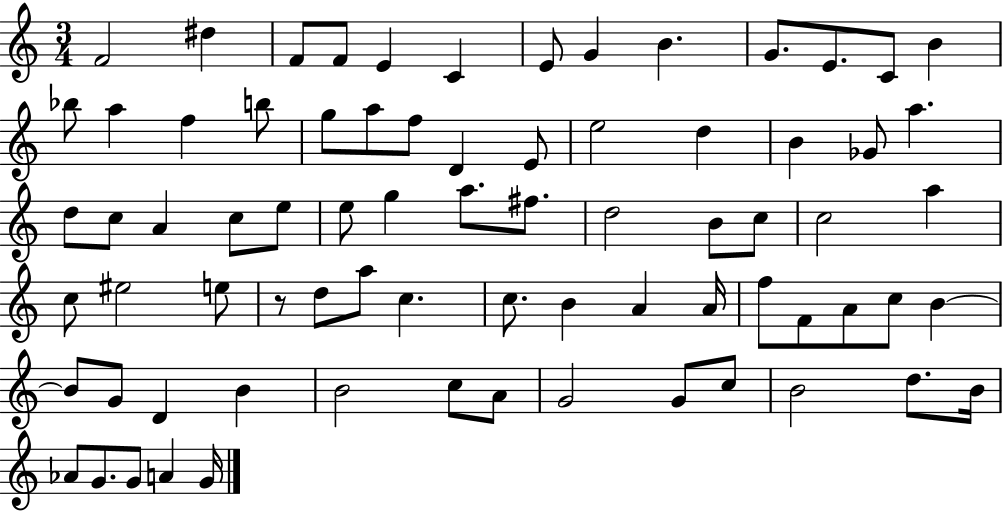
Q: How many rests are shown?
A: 1